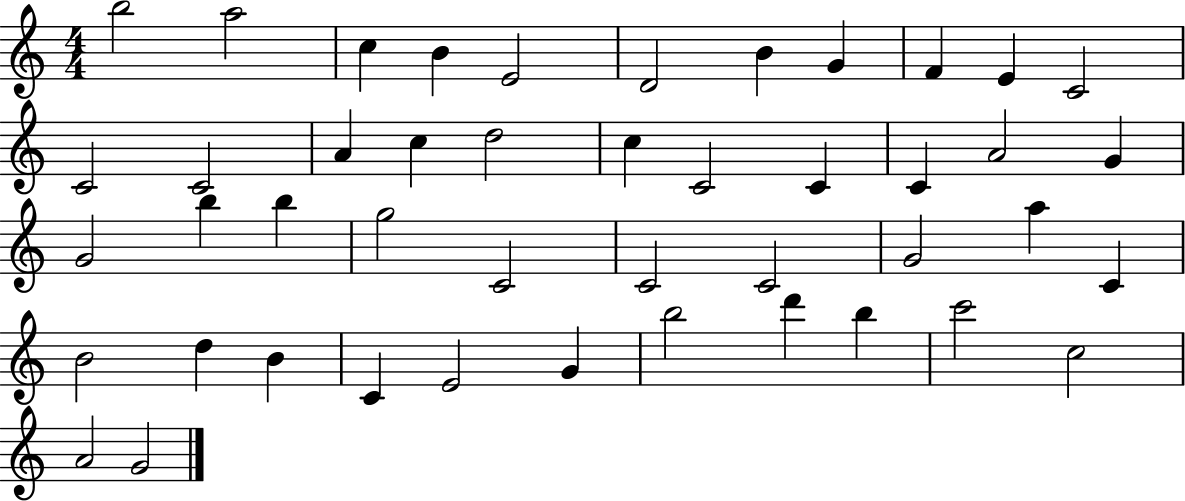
B5/h A5/h C5/q B4/q E4/h D4/h B4/q G4/q F4/q E4/q C4/h C4/h C4/h A4/q C5/q D5/h C5/q C4/h C4/q C4/q A4/h G4/q G4/h B5/q B5/q G5/h C4/h C4/h C4/h G4/h A5/q C4/q B4/h D5/q B4/q C4/q E4/h G4/q B5/h D6/q B5/q C6/h C5/h A4/h G4/h